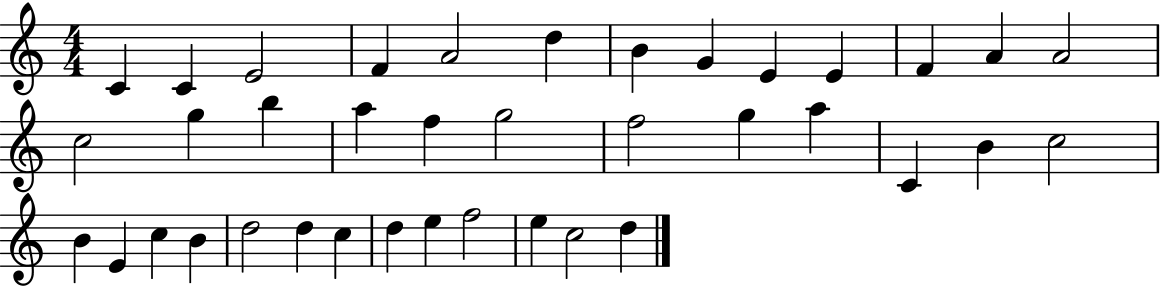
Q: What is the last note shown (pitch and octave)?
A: D5